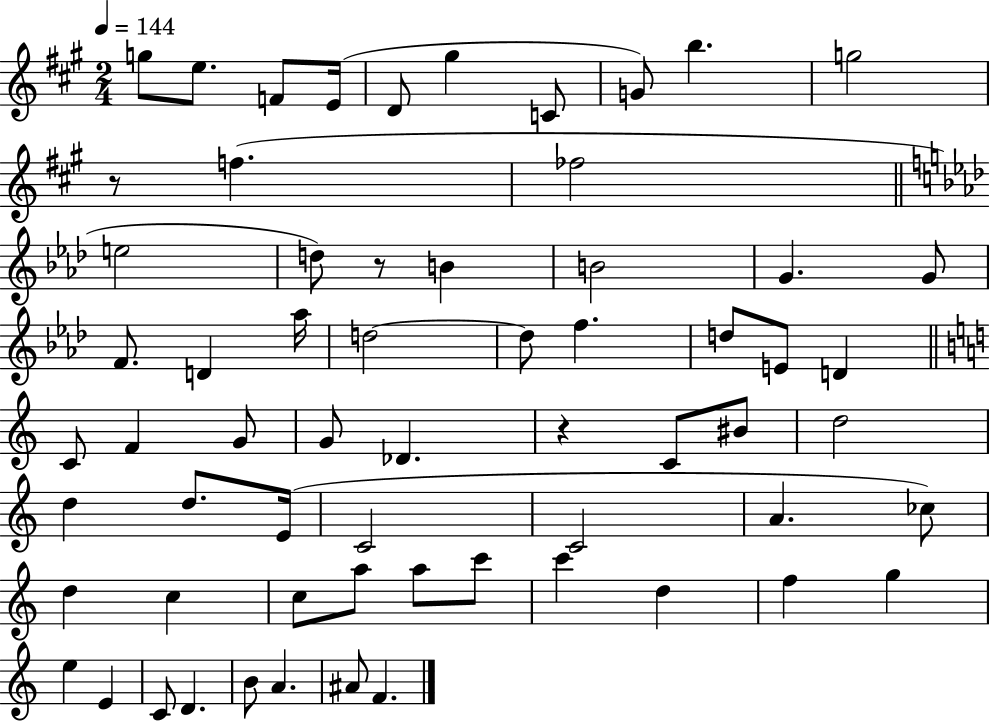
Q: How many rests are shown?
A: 3